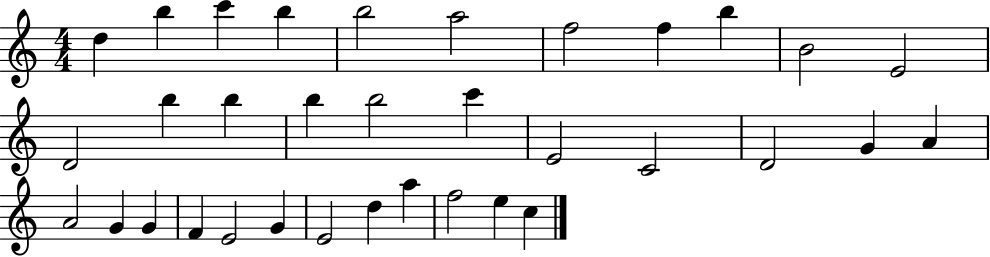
D5/q B5/q C6/q B5/q B5/h A5/h F5/h F5/q B5/q B4/h E4/h D4/h B5/q B5/q B5/q B5/h C6/q E4/h C4/h D4/h G4/q A4/q A4/h G4/q G4/q F4/q E4/h G4/q E4/h D5/q A5/q F5/h E5/q C5/q